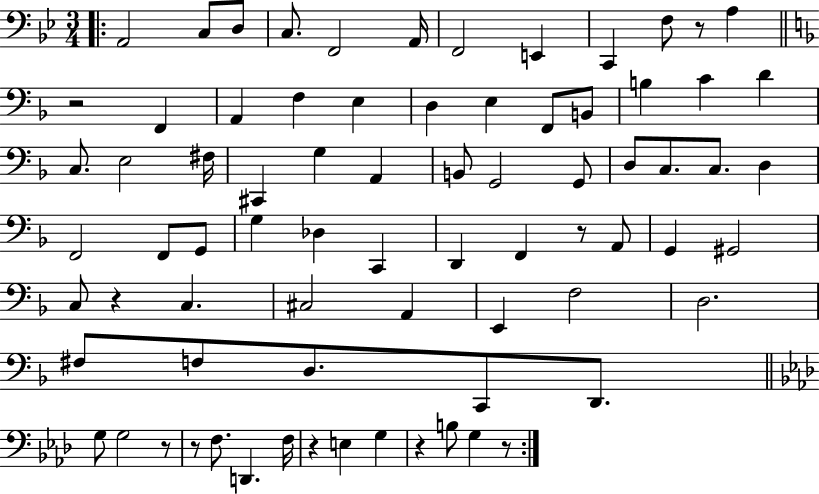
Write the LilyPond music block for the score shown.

{
  \clef bass
  \numericTimeSignature
  \time 3/4
  \key bes \major
  \repeat volta 2 { \bar ".|:" a,2 c8 d8 | c8. f,2 a,16 | f,2 e,4 | c,4 f8 r8 a4 | \break \bar "||" \break \key f \major r2 f,4 | a,4 f4 e4 | d4 e4 f,8 b,8 | b4 c'4 d'4 | \break c8. e2 fis16 | cis,4 g4 a,4 | b,8 g,2 g,8 | d8 c8. c8. d4 | \break f,2 f,8 g,8 | g4 des4 c,4 | d,4 f,4 r8 a,8 | g,4 gis,2 | \break c8 r4 c4. | cis2 a,4 | e,4 f2 | d2. | \break fis8 f8 d8. c,8 d,8. | \bar "||" \break \key f \minor g8 g2 r8 | r8 f8. d,4. f16 | r4 e4 g4 | r4 b8 g4 r8 | \break }
}